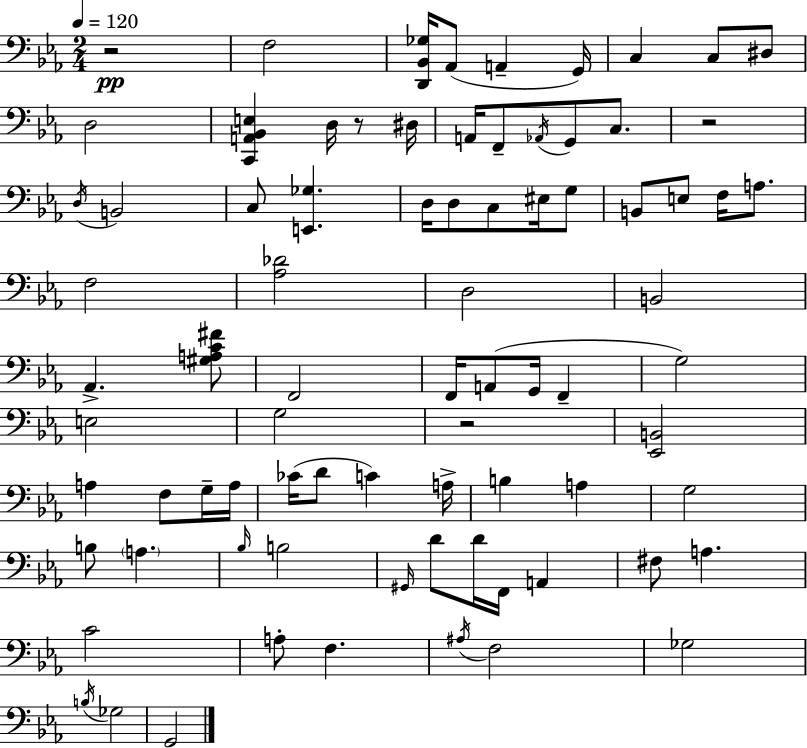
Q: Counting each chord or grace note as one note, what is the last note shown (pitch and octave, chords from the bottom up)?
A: G2